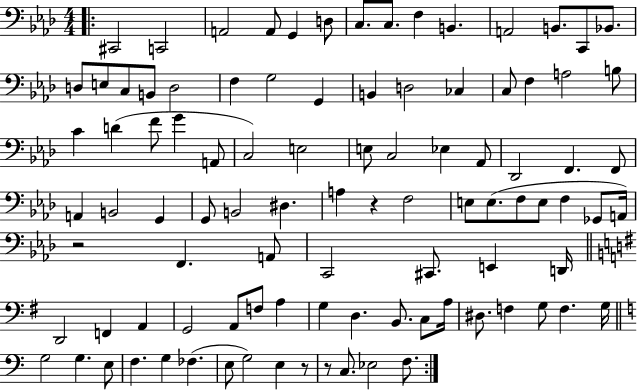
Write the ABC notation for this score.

X:1
T:
M:4/4
L:1/8
K:Ab clef=bass
|: ^C,,4 =C,,4 | =A,,4 =A,, G,,2 =D, | C,3/2 C,3/2 F,2 =B,,3 | =A,,4 =B,,3/2 C,, _B,,3/2 |
=D, =E, C, =B,, =D,4 | F,2 G,4 G,,2 | =B,,2 =D,4 _C,2 | C, F,2 =A,4 =B, |
C2 (=D2 F G2 =A,, | C,4) =E,4 | =E, C,4 _E,2 A,, | D,,4 F,,3 F,, |
=A,,2 =B,,4 G,,2 | G,, =B,,4 ^D,3 | =A,2 z2 F,4 | =E, (=E,3/2 F, =E, F,2 _G,, =A,,/2) |
z4 F,,3 =A,, | C,,4 ^C,,3/2 =E,,2 =D,,/2 ||
K:G clef=bass
D,,4 =F,,2 A,,2 | G,,4 A,, =F, A,2 | G,2 D,3 B,,3/2 C, A,/2 | ^D,3/2 =F,2 G, =F,3 G,/2 ||
K:C clef=bass
G,4 G,3 E, | F,3 G,2 (_F,3 | E, G,4) E,2 z | z C,3/2 _E,4 F,3/2 :|